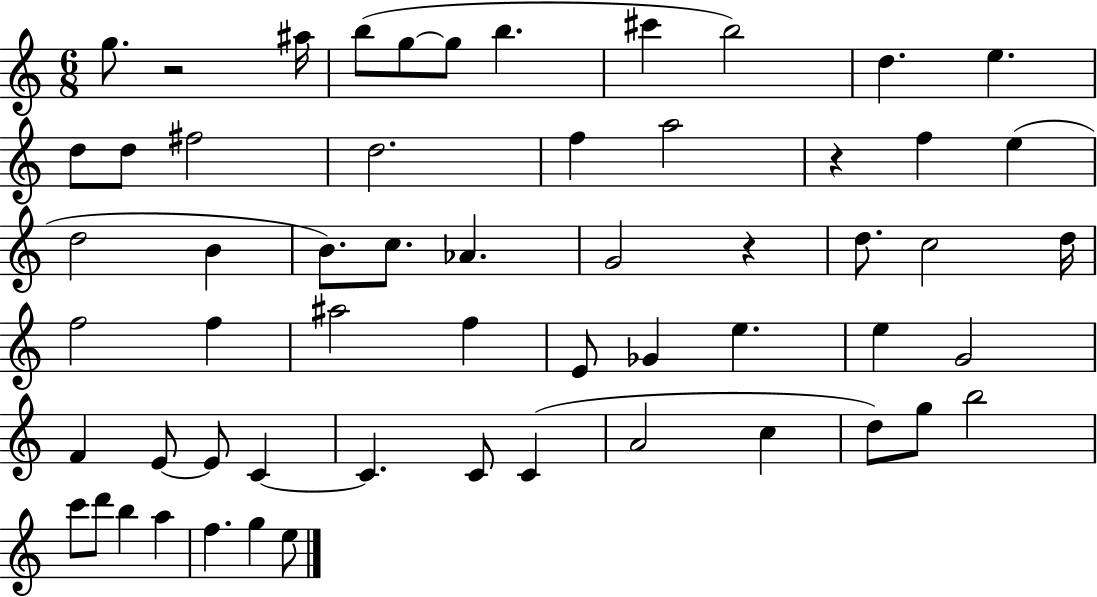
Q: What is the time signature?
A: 6/8